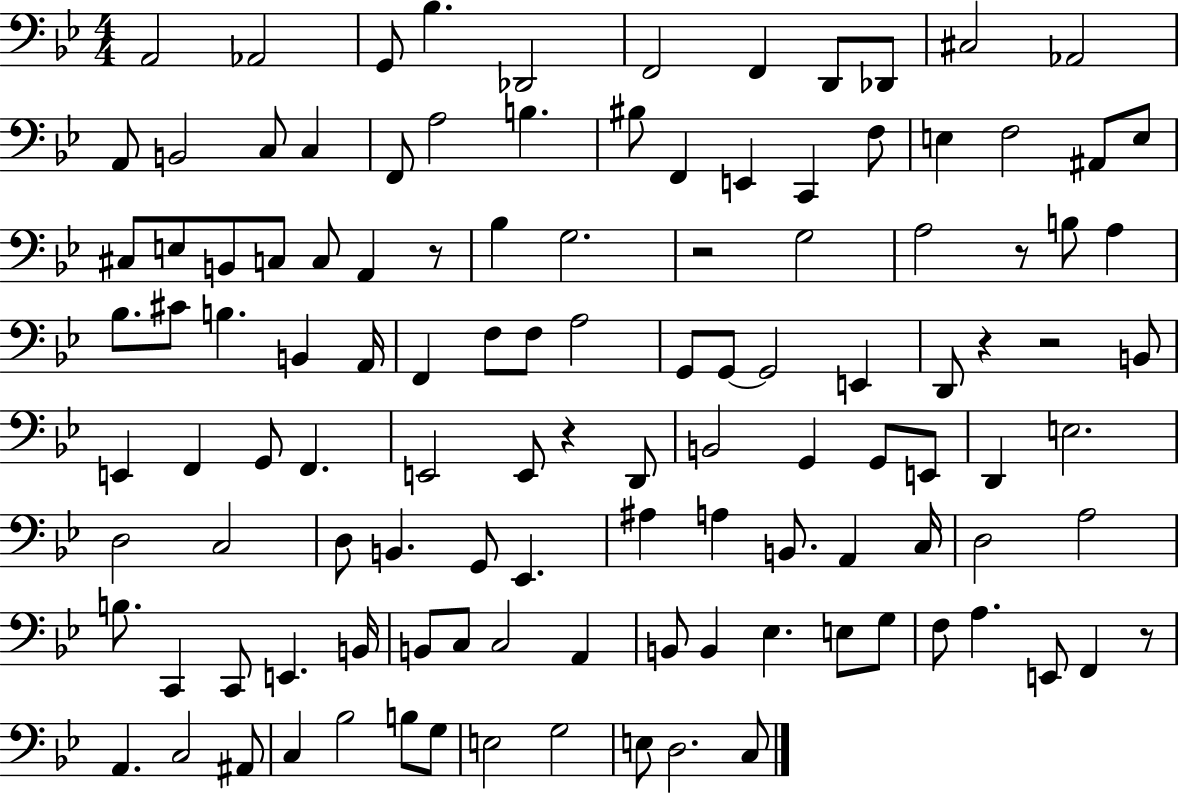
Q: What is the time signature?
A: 4/4